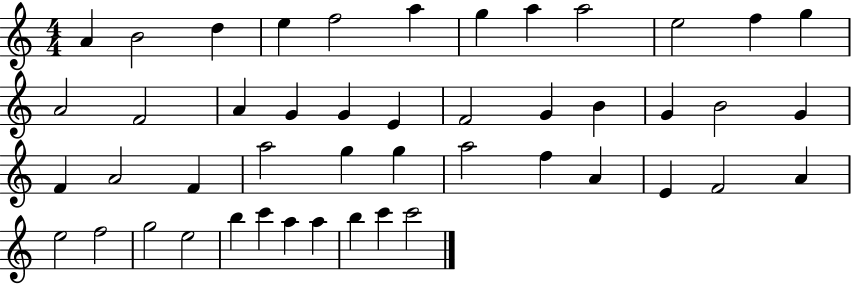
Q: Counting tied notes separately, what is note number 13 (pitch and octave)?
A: A4